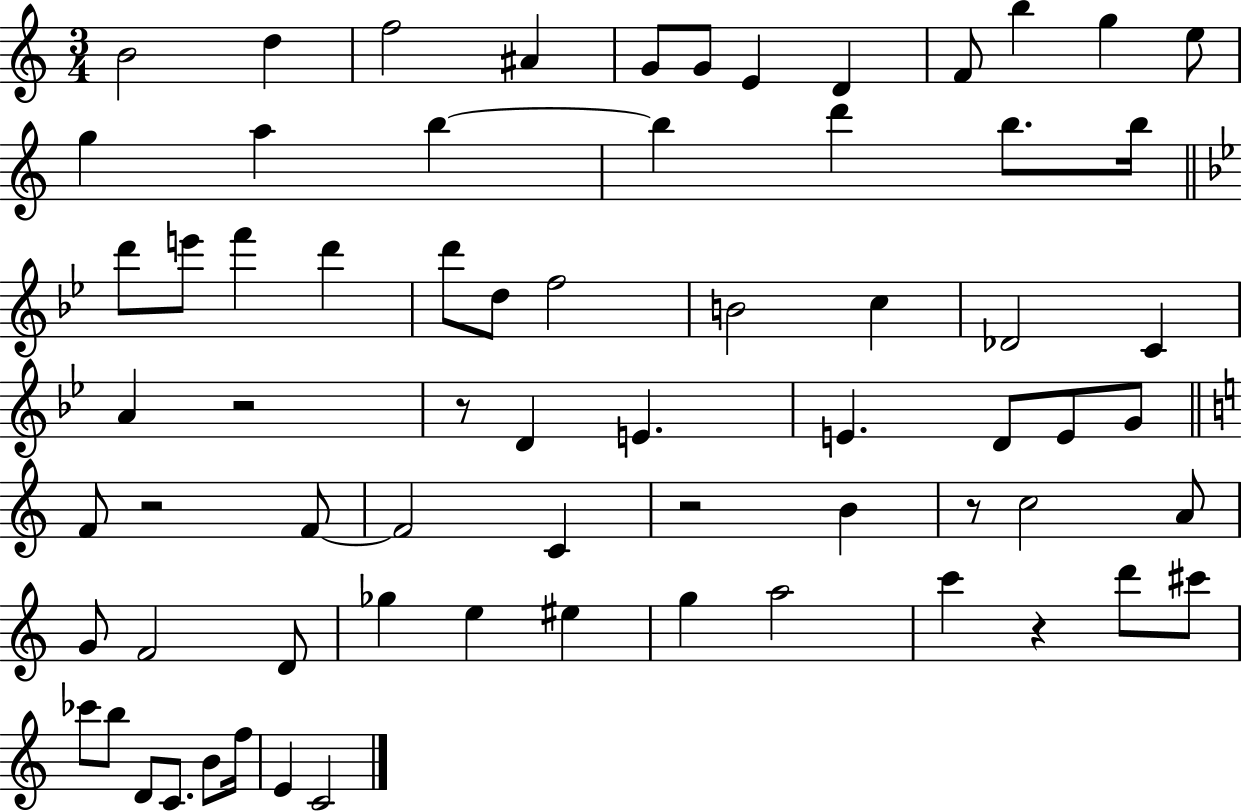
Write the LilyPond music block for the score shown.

{
  \clef treble
  \numericTimeSignature
  \time 3/4
  \key c \major
  b'2 d''4 | f''2 ais'4 | g'8 g'8 e'4 d'4 | f'8 b''4 g''4 e''8 | \break g''4 a''4 b''4~ | b''4 d'''4 b''8. b''16 | \bar "||" \break \key bes \major d'''8 e'''8 f'''4 d'''4 | d'''8 d''8 f''2 | b'2 c''4 | des'2 c'4 | \break a'4 r2 | r8 d'4 e'4. | e'4. d'8 e'8 g'8 | \bar "||" \break \key c \major f'8 r2 f'8~ | f'2 c'4 | r2 b'4 | r8 c''2 a'8 | \break g'8 f'2 d'8 | ges''4 e''4 eis''4 | g''4 a''2 | c'''4 r4 d'''8 cis'''8 | \break ces'''8 b''8 d'8 c'8. b'8 f''16 | e'4 c'2 | \bar "|."
}